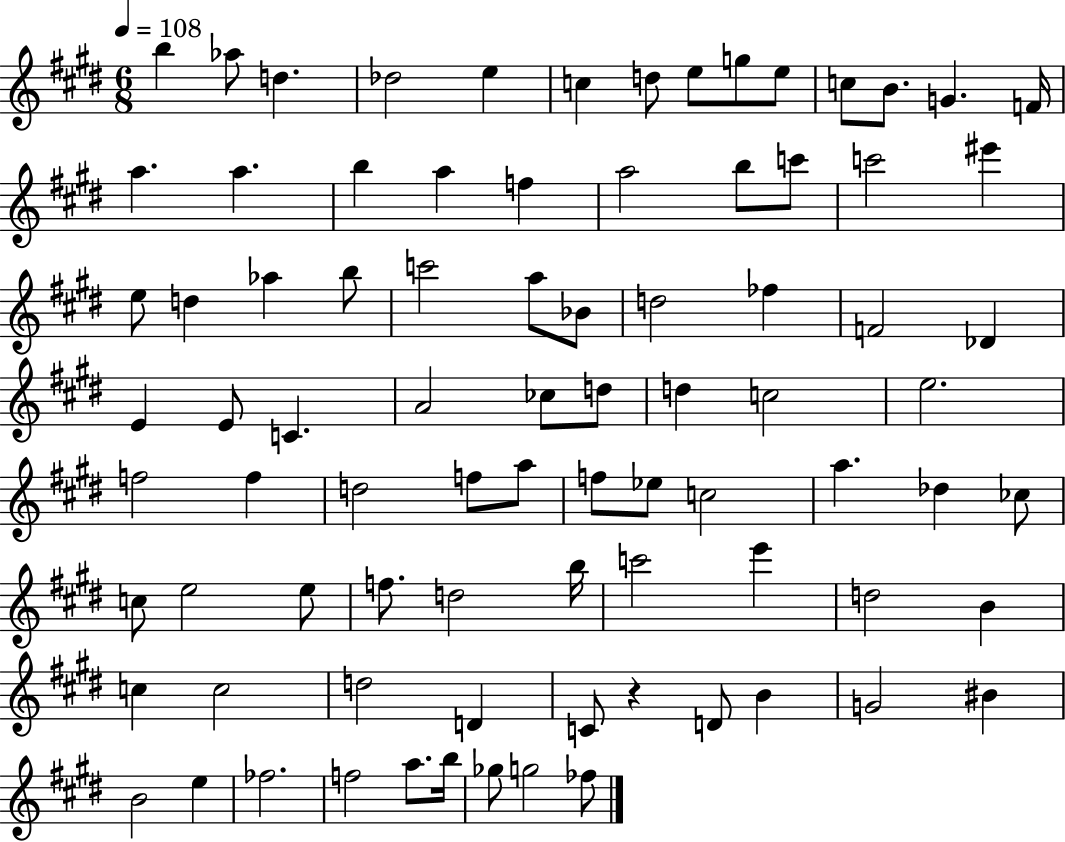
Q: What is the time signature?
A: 6/8